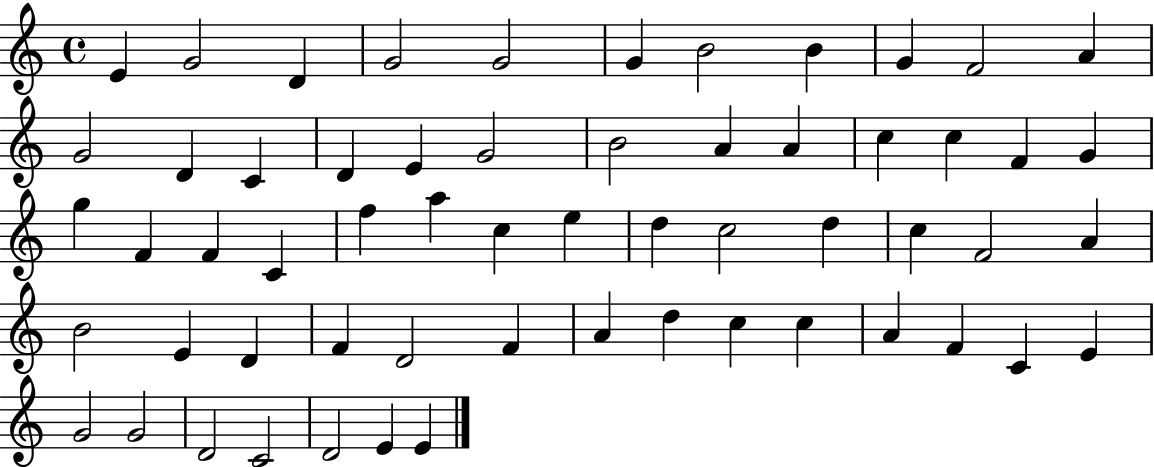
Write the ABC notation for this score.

X:1
T:
M:C
L:1/8
K:C
E2 G4 D2 | G4 G4 | G2 B4 B2 | G2 F4 A2 |
G4 D2 C2 | D2 E2 G4 | B4 A2 A2 | c2 c2 F2 G2 |
g2 F2 F2 C2 | f2 a2 c2 e2 | d2 c4 d2 | c2 F4 A2 |
B4 E2 D2 | F2 D4 F2 | A2 d2 c2 c2 | A2 F2 C2 E2 |
G4 G4 | D4 C4 | D4 E2 E2 |]